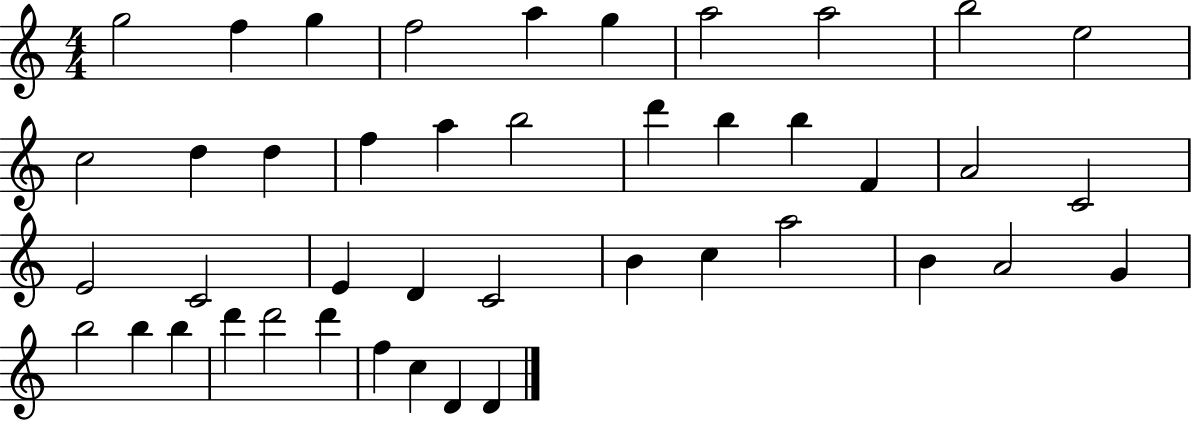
X:1
T:
M:4/4
L:1/8
K:C
g4 f2 g2 | f4 a2 g2 | a4 a4 | b4 e4 |
c4 d2 d2 | f2 a2 b4 | d'2 b2 b2 F2 | A4 C4 |
E4 C4 | E2 D2 C4 | B2 c2 a4 | B2 A4 G2 |
b4 b2 b2 | d'2 d'4 d'2 | f2 c2 D2 D2 |]